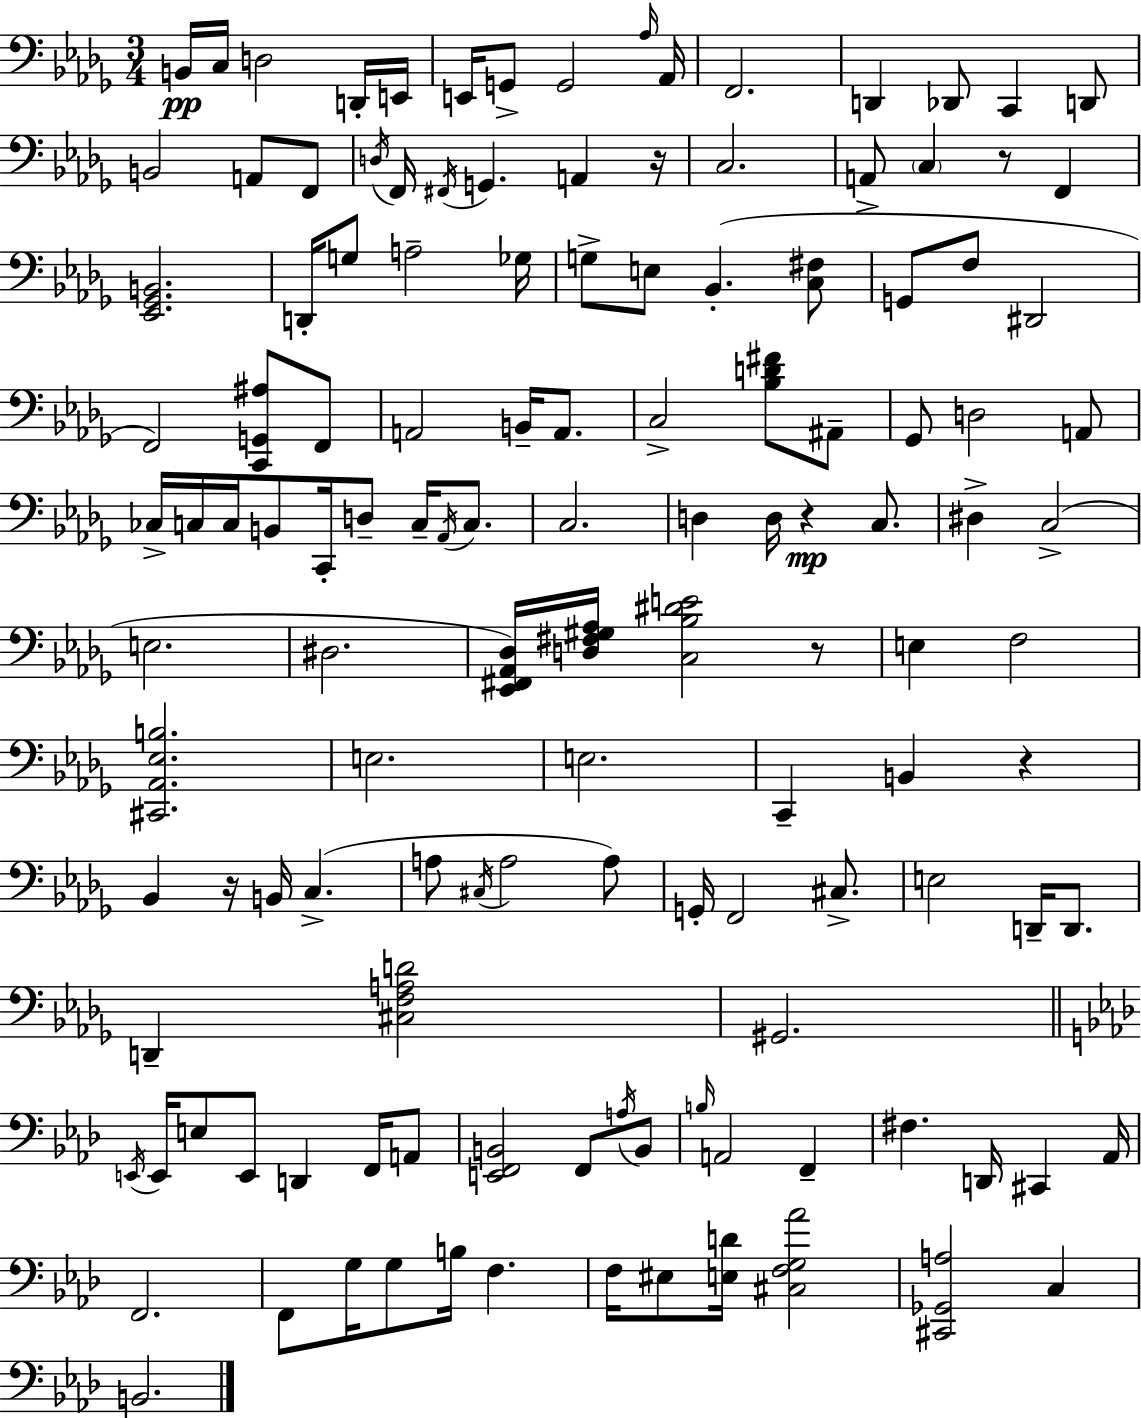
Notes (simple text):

B2/s C3/s D3/h D2/s E2/s E2/s G2/e G2/h {Ab3/s} Ab2/s F2/h. D2/q Db2/e C2/q D2/e B2/h A2/e F2/e {D3/s} F2/s {F#2/s} G2/q. A2/q R/s C3/h. A2/e C3/q R/e F2/q [Eb2,Gb2,B2]/h. D2/s G3/e A3/h Gb3/s G3/e E3/e Bb2/q. [C3,F#3]/e G2/e F3/e D#2/h F2/h [C2,G2,A#3]/e F2/e A2/h B2/s A2/e. C3/h [Bb3,D4,F#4]/e A#2/e Gb2/e D3/h A2/e Cb3/s C3/s C3/s B2/e C2/s D3/e C3/s {Ab2/s} C3/e. C3/h. D3/q D3/s R/q C3/e. D#3/q C3/h E3/h. D#3/h. [Eb2,F#2,Ab2,Db3]/s [D3,F#3,G#3,Ab3]/s [C3,Bb3,D#4,E4]/h R/e E3/q F3/h [C#2,Ab2,Eb3,B3]/h. E3/h. E3/h. C2/q B2/q R/q Bb2/q R/s B2/s C3/q. A3/e {C#3/s} A3/h A3/e G2/s F2/h C#3/e. E3/h D2/s D2/e. D2/q [C#3,F3,A3,D4]/h G#2/h. {E2/s} E2/s E3/e E2/e D2/q F2/s A2/e [E2,F2,B2]/h F2/e {A3/s} B2/e {B3/s} A2/h F2/q F#3/q. D2/s C#2/q Ab2/s F2/h. F2/e G3/s G3/e B3/s F3/q. F3/s E#3/e [E3,D4]/s [C#3,F3,G3,Ab4]/h [C#2,Gb2,A3]/h C3/q B2/h.